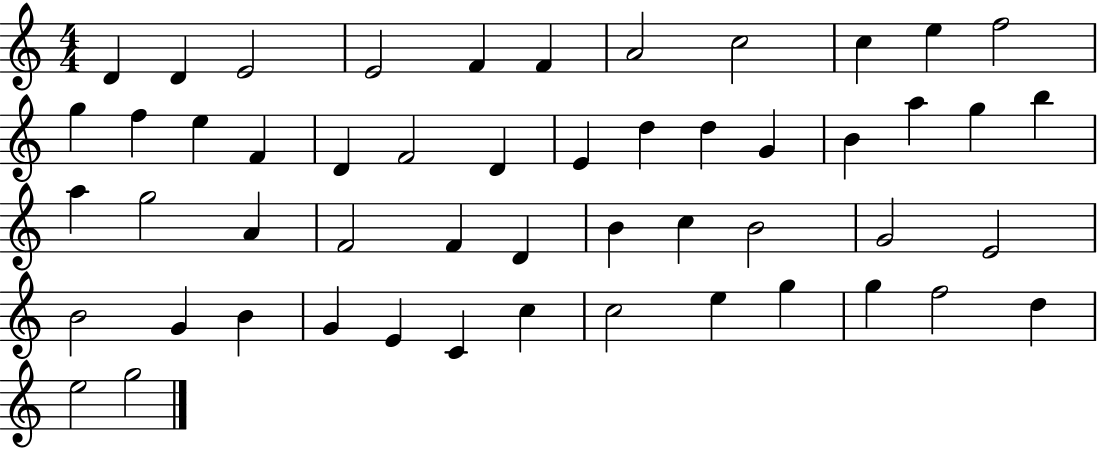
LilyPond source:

{
  \clef treble
  \numericTimeSignature
  \time 4/4
  \key c \major
  d'4 d'4 e'2 | e'2 f'4 f'4 | a'2 c''2 | c''4 e''4 f''2 | \break g''4 f''4 e''4 f'4 | d'4 f'2 d'4 | e'4 d''4 d''4 g'4 | b'4 a''4 g''4 b''4 | \break a''4 g''2 a'4 | f'2 f'4 d'4 | b'4 c''4 b'2 | g'2 e'2 | \break b'2 g'4 b'4 | g'4 e'4 c'4 c''4 | c''2 e''4 g''4 | g''4 f''2 d''4 | \break e''2 g''2 | \bar "|."
}